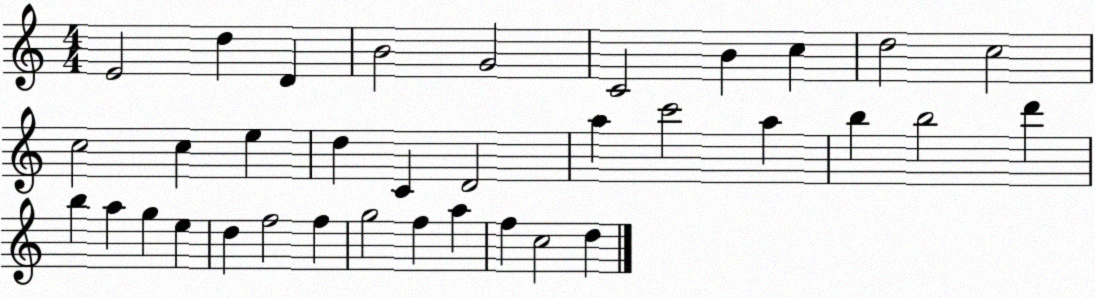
X:1
T:
M:4/4
L:1/8
K:C
E4 d2 D2 | B4 G4 | C4 B2 c2 | d4 c4 |
c4 c2 e2 | d2 C2 D4 | a2 c'4 a2 | b2 b4 d'2 |
b2 a2 g2 e2 | d2 f4 f2 | g4 f2 a2 | f2 c4 d2 |]